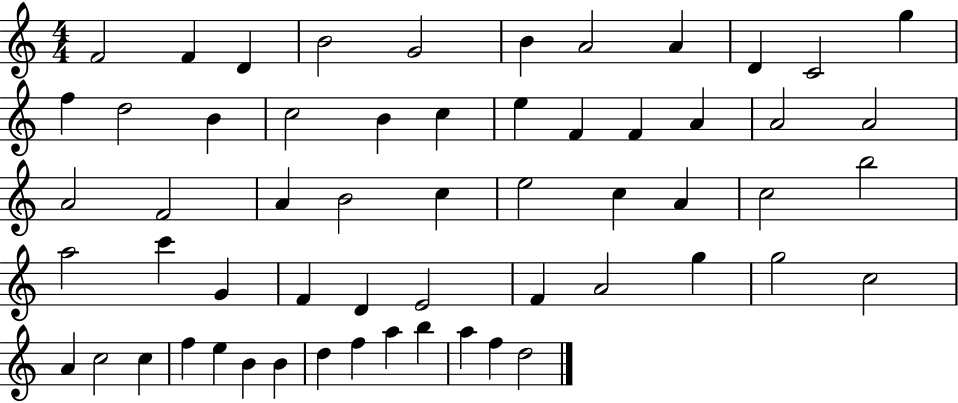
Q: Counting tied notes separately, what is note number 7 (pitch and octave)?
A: A4